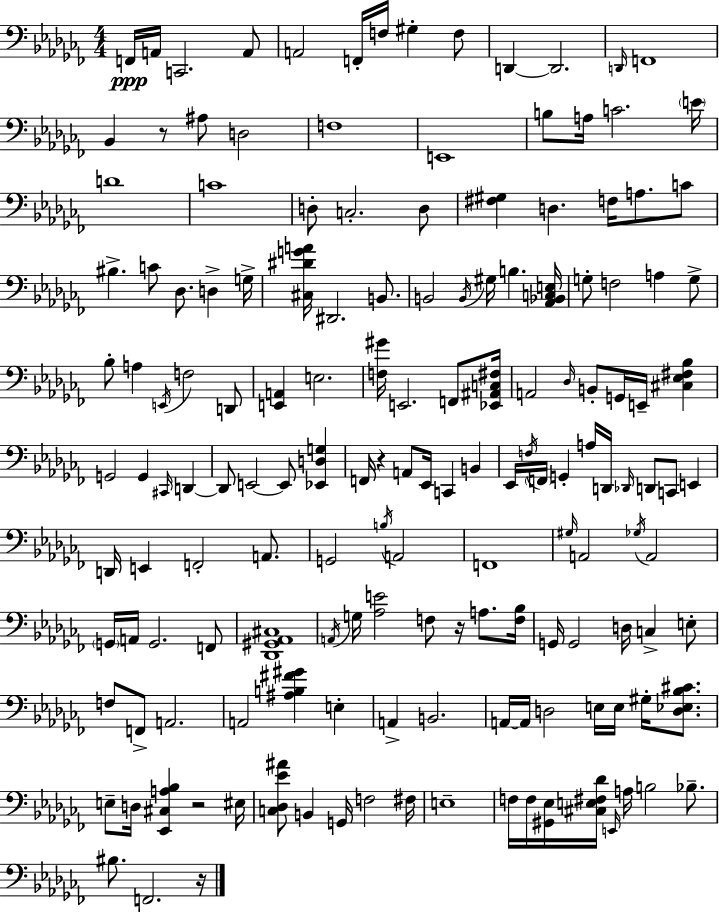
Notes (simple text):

F2/s A2/s C2/h. A2/e A2/h F2/s F3/s G#3/q F3/e D2/q D2/h. {D2/s} F2/w Bb2/q R/e A#3/e D3/h F3/w E2/w B3/e A3/s C4/h. E4/s D4/w C4/w D3/e C3/h. D3/e [F#3,G#3]/q D3/q. F3/s A3/e. C4/e B#3/q. C4/e Db3/e. D3/q G3/s [C#3,D#4,G4,A4]/s D#2/h. B2/e. B2/h {B2/s} G#3/s B3/q. [Ab2,Bb2,C3,E3]/s G3/e F3/h A3/q G3/e Bb3/e A3/q {E2/s} F3/h D2/e [E2,A2]/q E3/h. [F3,G#4]/s E2/h. F2/e [Eb2,A#2,C3,F#3]/s A2/h {Db3/s} B2/e G2/s E2/s [C#3,Eb3,F#3,Bb3]/q G2/h G2/q {C#2/s} D2/q D2/e E2/h E2/e [Eb2,D3,G3]/q F2/s R/q A2/e Eb2/s C2/q B2/q Eb2/s {F3/s} F2/s G2/q A3/s D2/s {Db2/s} D2/e C2/e E2/q D2/s E2/q F2/h A2/e. G2/h {B3/s} A2/h F2/w {G#3/s} A2/h {Gb3/s} A2/h G2/s A2/s G2/h. F2/e [Db2,G#2,Ab2,C#3]/w {A2/s} G3/s [Ab3,E4]/h F3/e R/s A3/e. [F3,Bb3]/s G2/s G2/h D3/s C3/q E3/e F3/e F2/e A2/h. A2/h [A#3,B3,F#4,G#4]/q E3/q A2/q B2/h. A2/s A2/s D3/h E3/s E3/s G#3/s [D3,Eb3,Bb3,C#4]/e. E3/e D3/s [Eb2,C#3,A3,Bb3]/q R/h E#3/s [C3,Db3,Eb4,A#4]/e B2/q G2/s F3/h F#3/s E3/w F3/s F3/s [G#2,Eb3]/s [C#3,E3,F#3,Db4]/s {E2/s} A3/s B3/h Bb3/e. B#3/e. F2/h. R/s